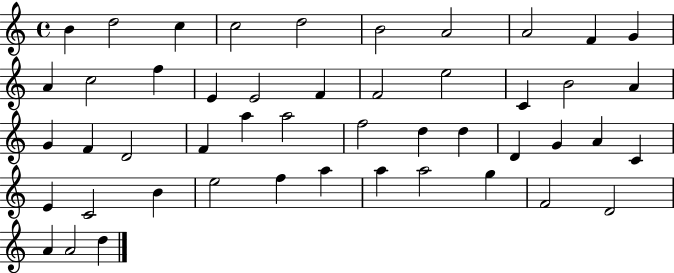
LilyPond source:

{
  \clef treble
  \time 4/4
  \defaultTimeSignature
  \key c \major
  b'4 d''2 c''4 | c''2 d''2 | b'2 a'2 | a'2 f'4 g'4 | \break a'4 c''2 f''4 | e'4 e'2 f'4 | f'2 e''2 | c'4 b'2 a'4 | \break g'4 f'4 d'2 | f'4 a''4 a''2 | f''2 d''4 d''4 | d'4 g'4 a'4 c'4 | \break e'4 c'2 b'4 | e''2 f''4 a''4 | a''4 a''2 g''4 | f'2 d'2 | \break a'4 a'2 d''4 | \bar "|."
}